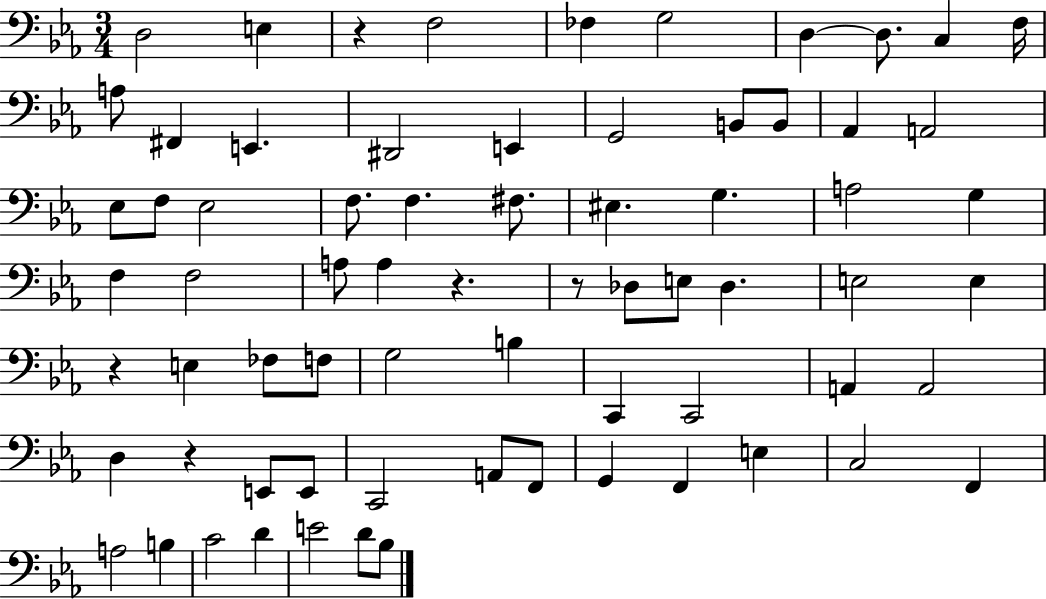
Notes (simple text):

D3/h E3/q R/q F3/h Fb3/q G3/h D3/q D3/e. C3/q F3/s A3/e F#2/q E2/q. D#2/h E2/q G2/h B2/e B2/e Ab2/q A2/h Eb3/e F3/e Eb3/h F3/e. F3/q. F#3/e. E#3/q. G3/q. A3/h G3/q F3/q F3/h A3/e A3/q R/q. R/e Db3/e E3/e Db3/q. E3/h E3/q R/q E3/q Fb3/e F3/e G3/h B3/q C2/q C2/h A2/q A2/h D3/q R/q E2/e E2/e C2/h A2/e F2/e G2/q F2/q E3/q C3/h F2/q A3/h B3/q C4/h D4/q E4/h D4/e Bb3/e